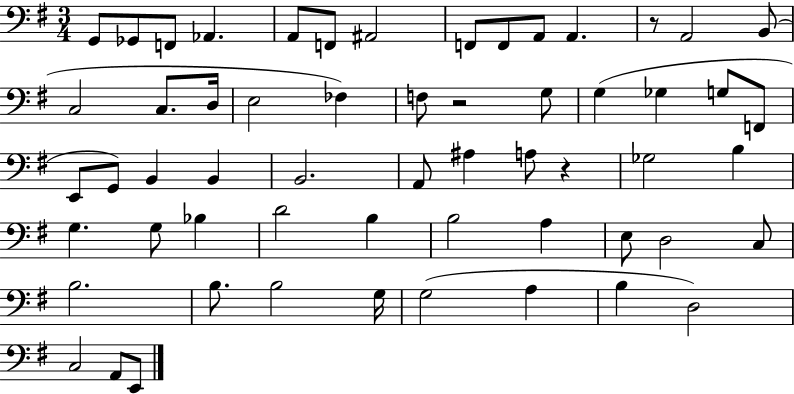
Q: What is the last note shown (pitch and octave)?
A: E2